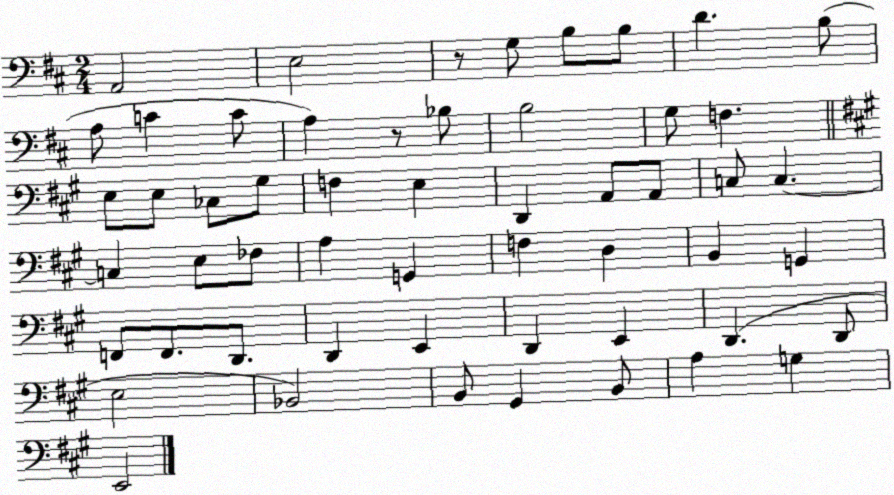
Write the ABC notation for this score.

X:1
T:
M:2/4
L:1/8
K:D clef=bass
A,,4 | E,4 | z G, B, B, | D3 (B, |
A, =C2 =C | A,2) z _B, | B,4 | G, =F,3 ||
K:A clef=bass
E, E, _C, G, | =F,2 E,2 | D,,2 A,, A,, | =C, =C,3- |
=C,2 E, _F, | A,2 =G,,2 | =F,2 D,2 | B,,2 =G,,2 |
=F,, =F,,3/2 D,,3/2 | D,,2 E,,2 | D,,2 E,,2 | (D,,3 D,, |
E,4 | _B,,4) | B,, G,,2 B,, | A,2 =G,2 |
E,,4 |]